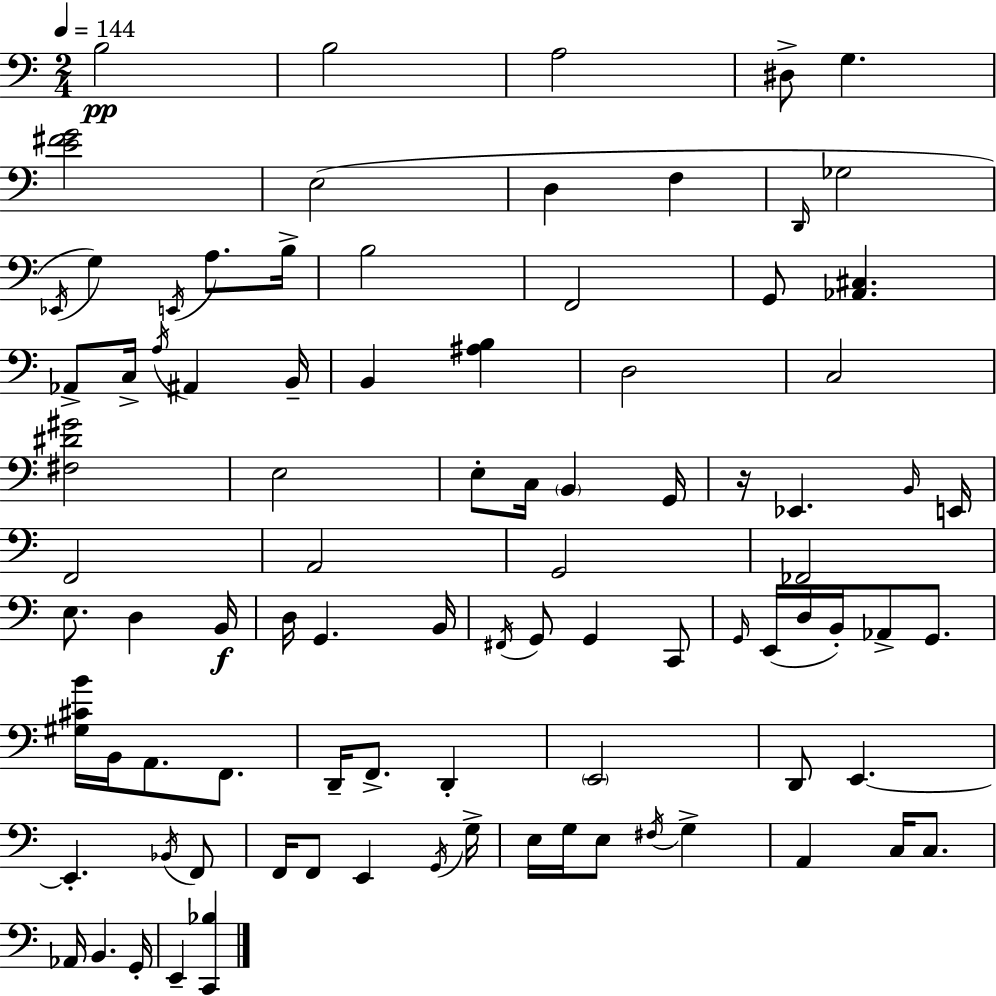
X:1
T:
M:2/4
L:1/8
Q:1/4=144
K:Am clef=bass
!pp!B,4 | B,4 | A,4 | !accent!^D, G,3 |
[E^FG]4 | (E,4 | D,2 F,2 | {D,,/2} _G,4 |
{/_E,,/2} G,2) {/=E,,/2} A,3/2 !accent!B,/2 | B,4 | F,,4 | G,, [_A,,^C,]3 |
!accent!_A,, !accent!C,/2 {/=A,/2} ^A,,2 !tenuto!B,,/2 | B,,2 [^A,B,]2 | D,4 | C,4 |
[^F,^D^G]4 | E,4 | .E, C,/2 B,,2 G,,/2 | z/2 _E,,3 {B,,/2} =E,,/2 |
F,,4 | A,,4 | G,,4 | _F,,4 |
E,3/2 D,2 !f!B,,/2 | D,/2 G,,3 B,,/2 | {/^F,,/2} G,, G,,2 C,, | {G,,/2} (E,,/2 D,/2 .B,,/2) !accent!_A,, G,,3/2 |
[^G,^CB]/2 B,,/2 A,,3/2 F,,3/2 | !tenuto!D,,/2 !accent!F,,3/2 .D,,2 | E,,4 | D,, E,,3- |
.E,,3 {/_B,,/2} F,, | F,,/2 F,, E,,2 {/G,,/2} !accent!G,/2 | E,/2 G,/2 E, {/^F,/2} !accent!G,2 | A,,2 C,/2 C,3/2 |
_A,,/2 B,,3 .G,,/2 | !tenuto!E,,2 [C,,_B,]2 |]